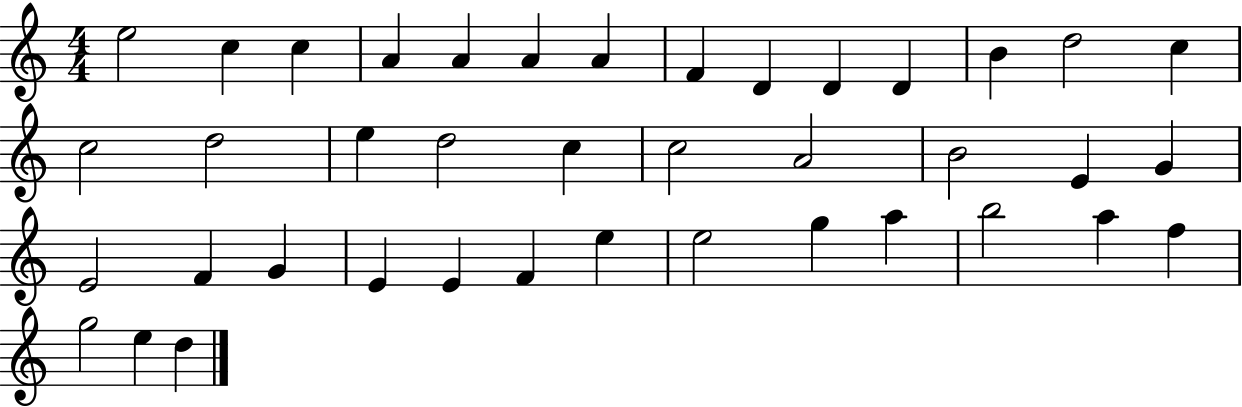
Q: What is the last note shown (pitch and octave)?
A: D5